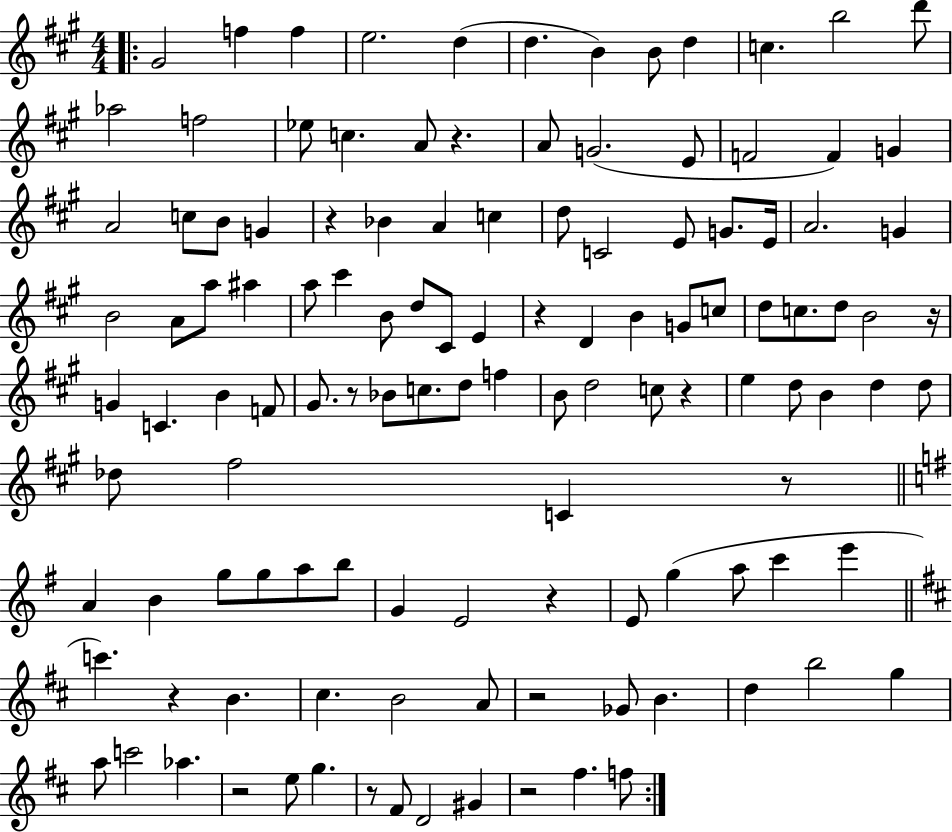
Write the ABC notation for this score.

X:1
T:
M:4/4
L:1/8
K:A
|: G4 =f2 =f2 | e6 (d2 | d3 B2) B d2 | =c3 b4 d' |
_a4 =f4 | _e =c3 A z3 | A (=G6 E | =F4 =F2) =G2 |
A4 =c B =G2 | z2 _B2 A2 =c2 | d =C4 E =G3/2 E/2 | A6 =G2 |
B4 A a ^a2 | a c'2 B d C E2 | z2 D2 B2 =G =c | d =c3/2 d B4 z/2 |
=G2 =C3 B2 =F | G3/2 z _B =c3/2 d =f2 | B d4 =c z2 | e2 d B2 d2 d |
_d f4 =C2 z ||
K:G
A2 B2 g g a b | G2 E4 z2 | E (g2 a c'2 e'2 ||
K:D
=c'3) z2 B3 | c3 B4 A | z4 _G B3 | d2 b4 g2 |
a =c'4 _a3 | z4 e g3 | z F D4 ^G2 | z4 f3 =f :|